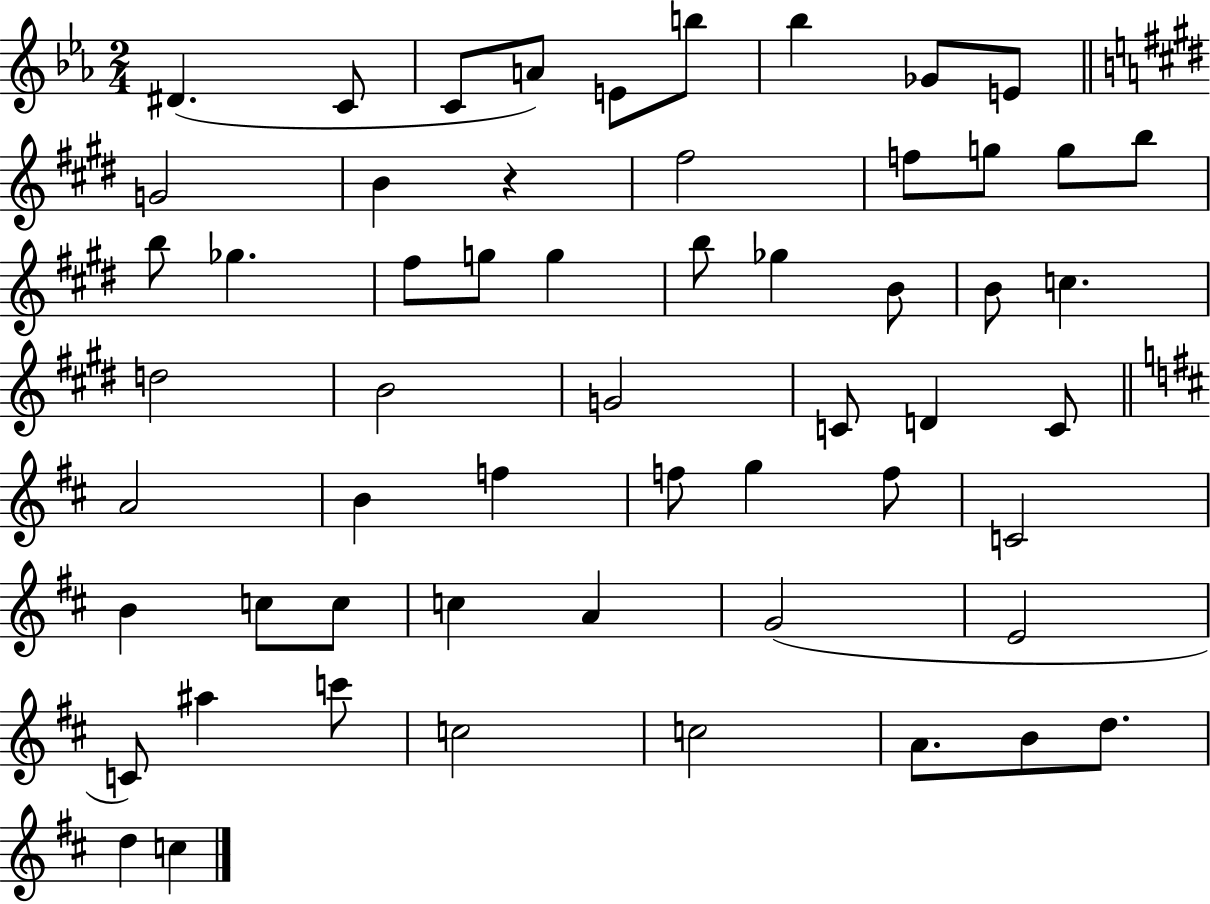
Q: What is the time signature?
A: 2/4